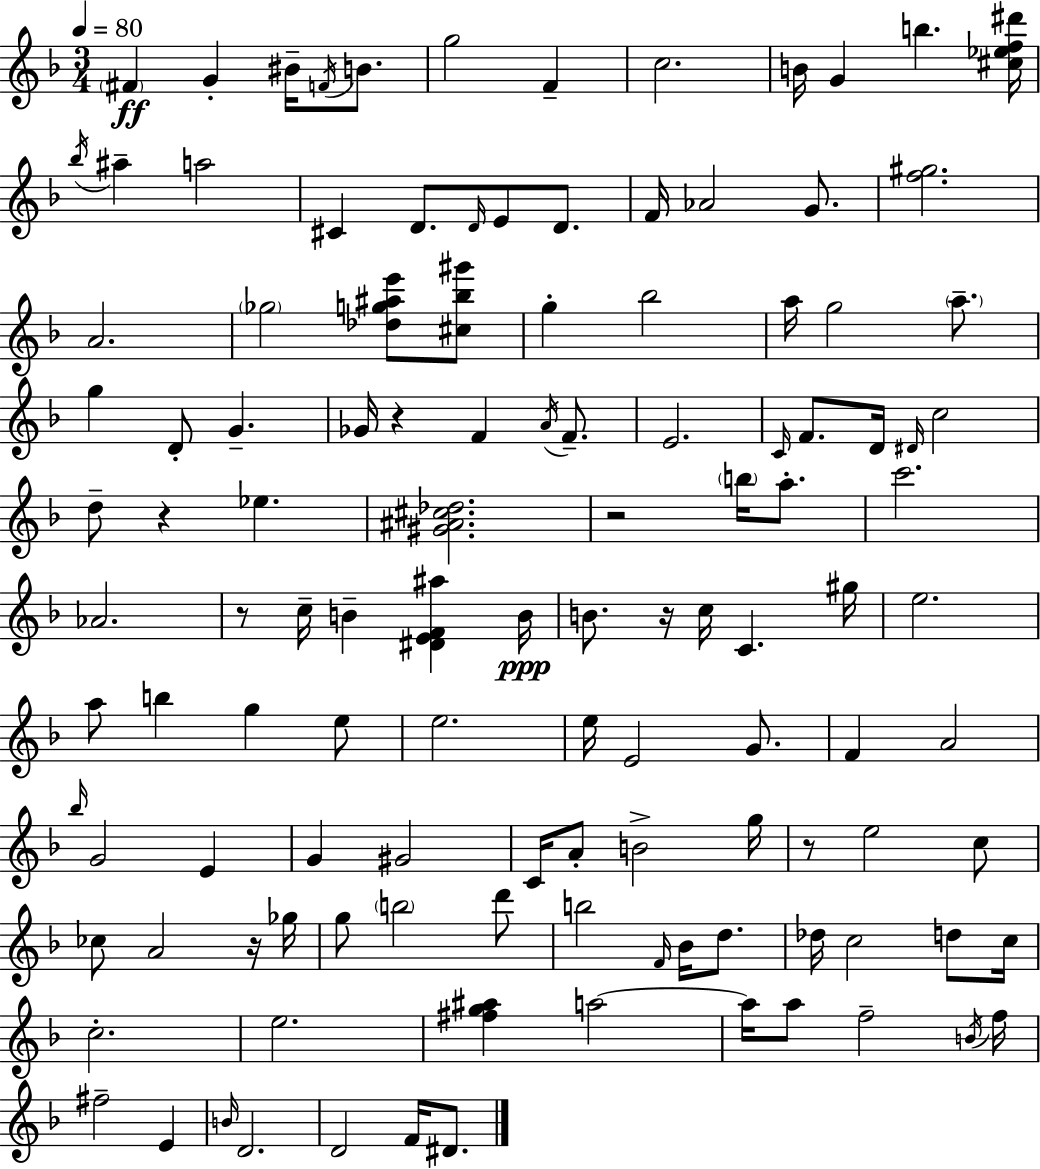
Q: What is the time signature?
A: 3/4